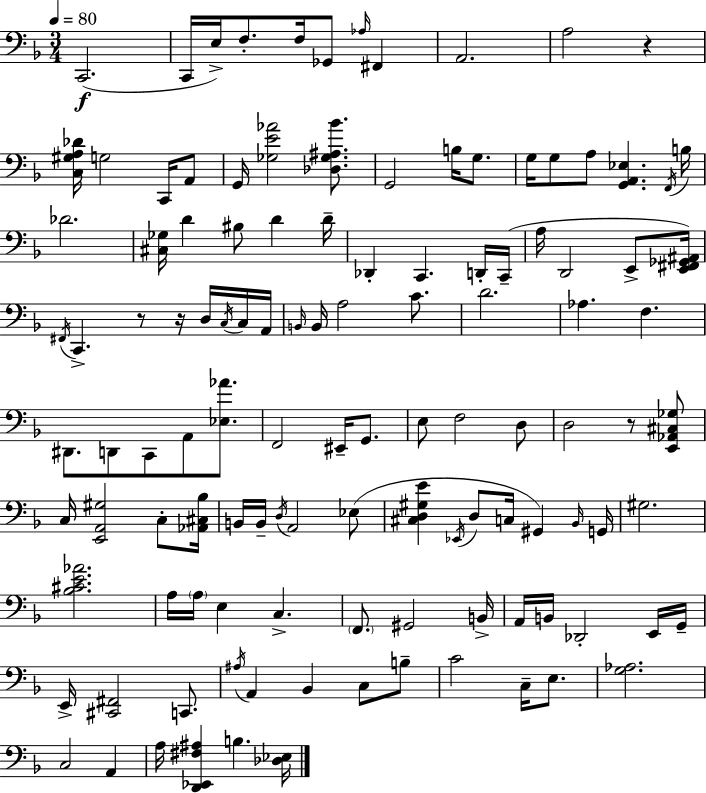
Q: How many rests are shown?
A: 4